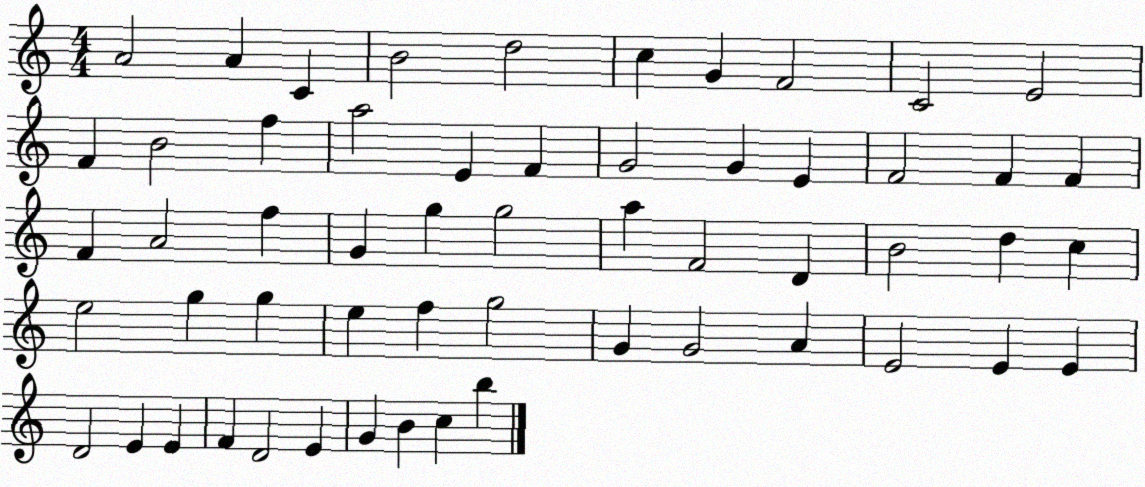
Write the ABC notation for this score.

X:1
T:
M:4/4
L:1/8
K:C
A4 A2 C2 | B4 d4 | c2 G2 F4 | C4 E4 |
F2 B4 f2 | a4 E2 F2 | G4 G2 E2 | F4 F2 F2 |
F2 A4 f2 | G2 g2 g4 | a2 F4 D2 | B4 d2 c2 |
e4 g2 g2 | e2 f2 g4 | G2 G4 A2 | E4 E2 E2 |
D4 E2 E2 | F2 D4 E2 | G2 B2 c2 b2 |]